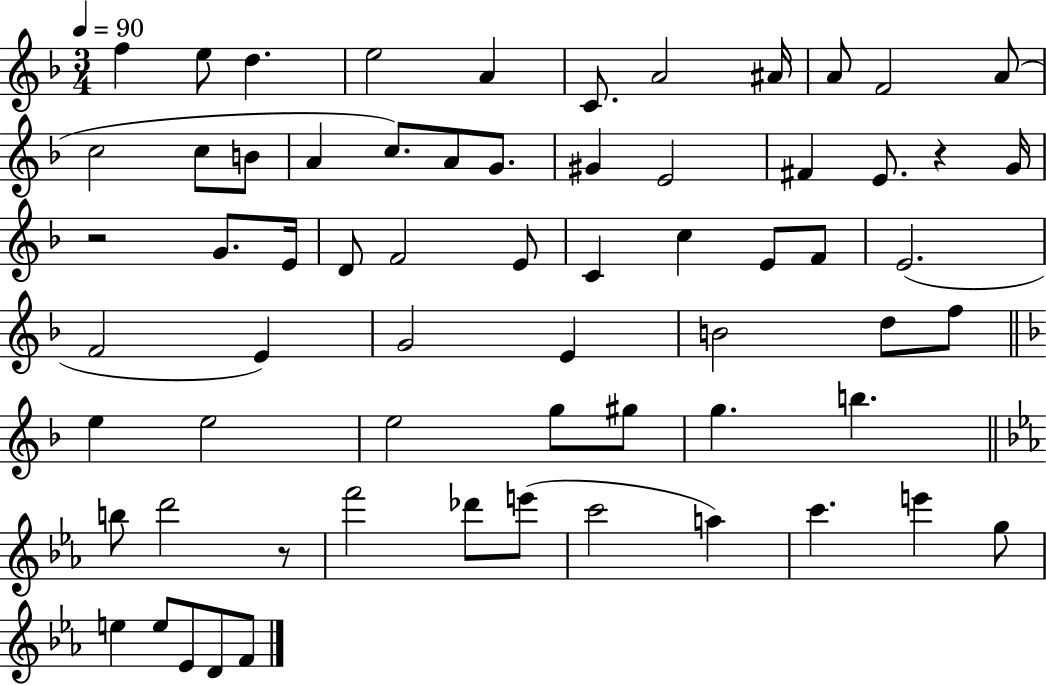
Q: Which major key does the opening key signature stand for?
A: F major